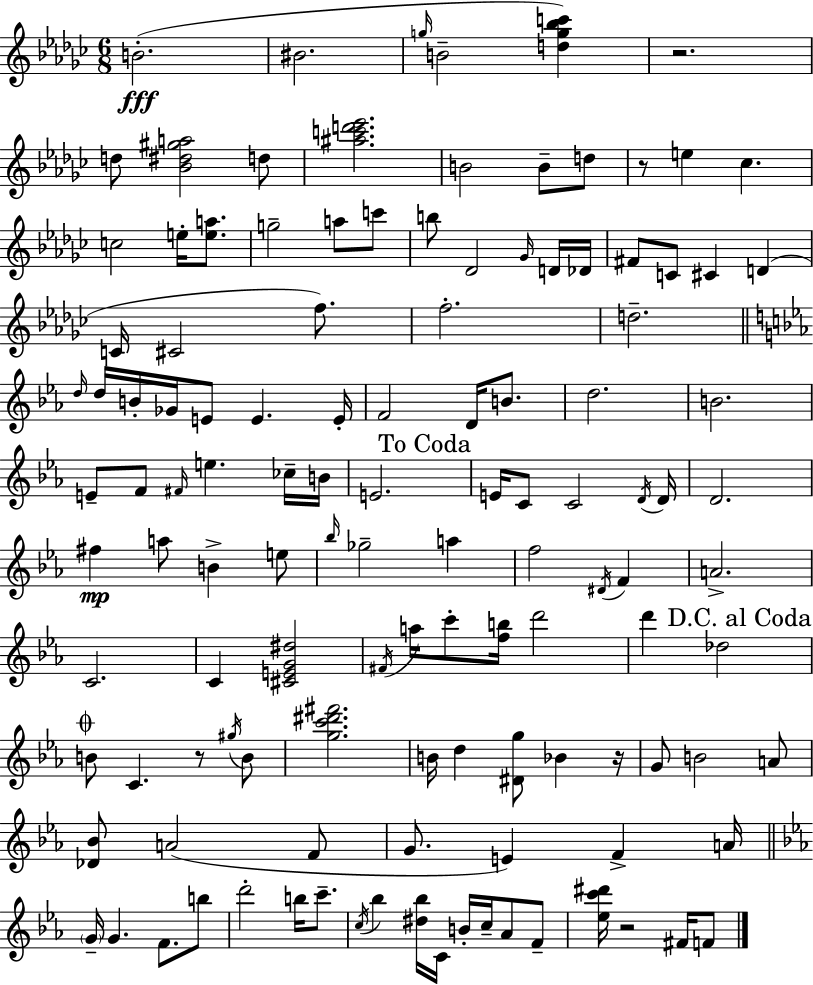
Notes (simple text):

B4/h. B#4/h. {G5/s} B4/h [D5,G5,Bb5,C6]/q R/h. D5/e [Bb4,D#5,G#5,A5]/h D5/e [A#5,C6,D6,Eb6]/h. B4/h B4/e D5/e R/e E5/q Cb5/q. C5/h E5/s [E5,A5]/e. G5/h A5/e C6/e B5/e Db4/h {Gb4/s} D4/s Db4/s F#4/e C4/e C#4/q D4/q C4/s C#4/h F5/e. F5/h. D5/h. {D5/s} D5/s B4/s Gb4/s E4/e E4/q. E4/s F4/h D4/s B4/e. D5/h. B4/h. E4/e F4/e {F#4/s} E5/q. Cb5/s B4/s E4/h. E4/s C4/e C4/h {D4/s} D4/s D4/h. F#5/q A5/e B4/q E5/e {Bb5/s} Gb5/h A5/q F5/h {D#4/s} F4/q A4/h. C4/h. C4/q [C#4,E4,G4,D#5]/h {F#4/s} A5/s C6/e [F5,B5]/s D6/h D6/q Db5/h B4/e C4/q. R/e {G#5/s} B4/e [G5,C6,D#6,F#6]/h. B4/s D5/q [D#4,G5]/e Bb4/q R/s G4/e B4/h A4/e [Db4,Bb4]/e A4/h F4/e G4/e. E4/q F4/q A4/s G4/s G4/q. F4/e. B5/e D6/h B5/s C6/e. {C5/s} Bb5/q [D#5,Bb5]/s C4/s B4/s C5/s Ab4/e F4/e [Eb5,C6,D#6]/s R/h F#4/s F4/e